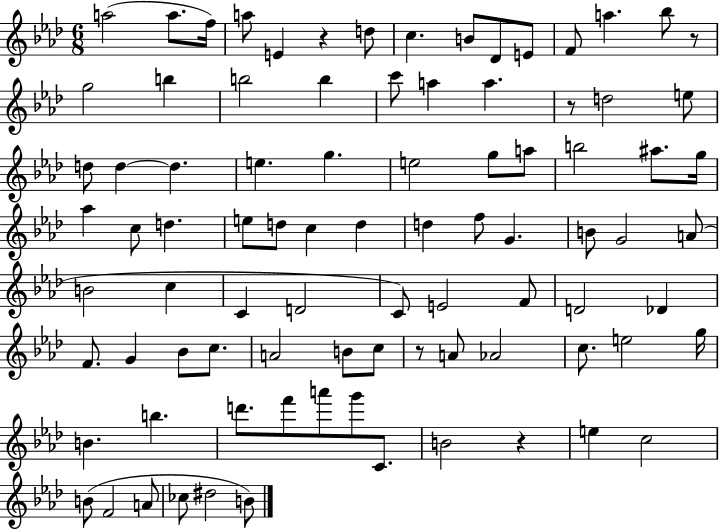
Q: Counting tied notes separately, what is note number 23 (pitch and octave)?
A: D5